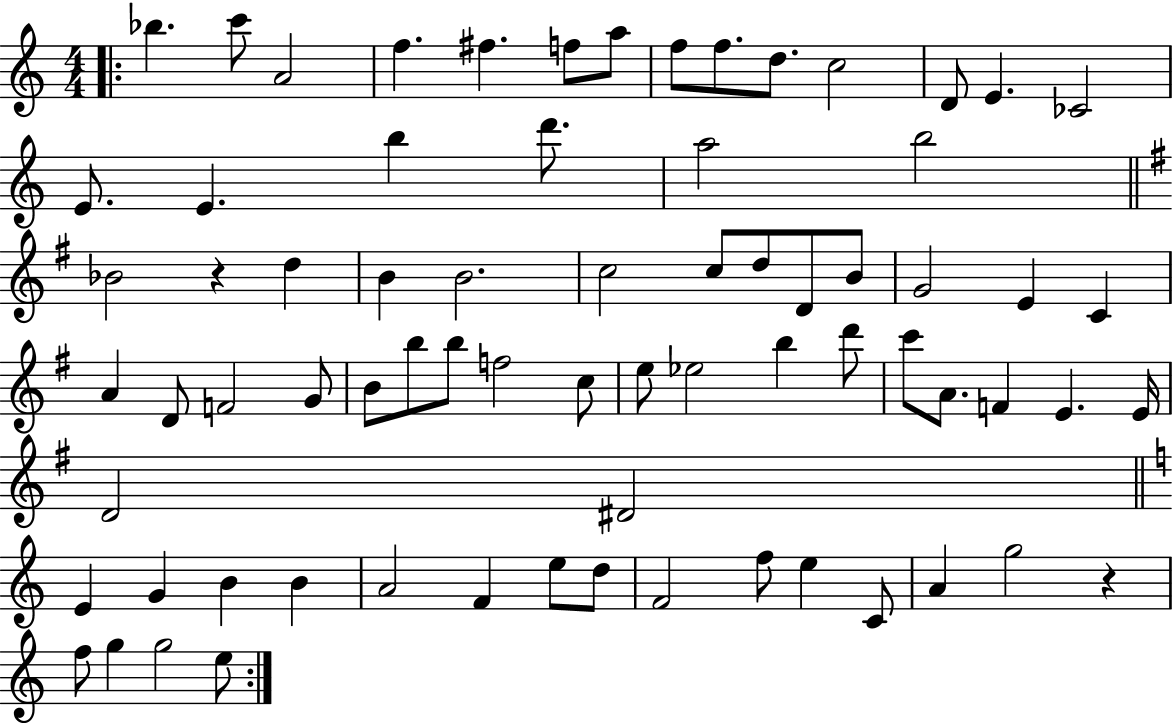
Bb5/q. C6/e A4/h F5/q. F#5/q. F5/e A5/e F5/e F5/e. D5/e. C5/h D4/e E4/q. Cb4/h E4/e. E4/q. B5/q D6/e. A5/h B5/h Bb4/h R/q D5/q B4/q B4/h. C5/h C5/e D5/e D4/e B4/e G4/h E4/q C4/q A4/q D4/e F4/h G4/e B4/e B5/e B5/e F5/h C5/e E5/e Eb5/h B5/q D6/e C6/e A4/e. F4/q E4/q. E4/s D4/h D#4/h E4/q G4/q B4/q B4/q A4/h F4/q E5/e D5/e F4/h F5/e E5/q C4/e A4/q G5/h R/q F5/e G5/q G5/h E5/e